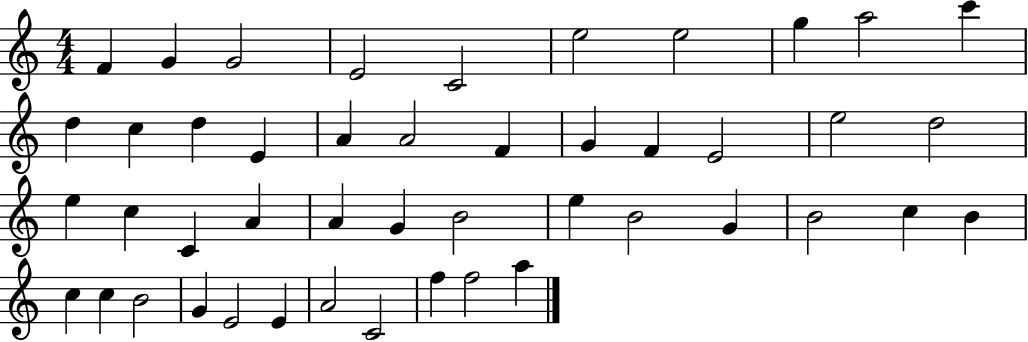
{
  \clef treble
  \numericTimeSignature
  \time 4/4
  \key c \major
  f'4 g'4 g'2 | e'2 c'2 | e''2 e''2 | g''4 a''2 c'''4 | \break d''4 c''4 d''4 e'4 | a'4 a'2 f'4 | g'4 f'4 e'2 | e''2 d''2 | \break e''4 c''4 c'4 a'4 | a'4 g'4 b'2 | e''4 b'2 g'4 | b'2 c''4 b'4 | \break c''4 c''4 b'2 | g'4 e'2 e'4 | a'2 c'2 | f''4 f''2 a''4 | \break \bar "|."
}